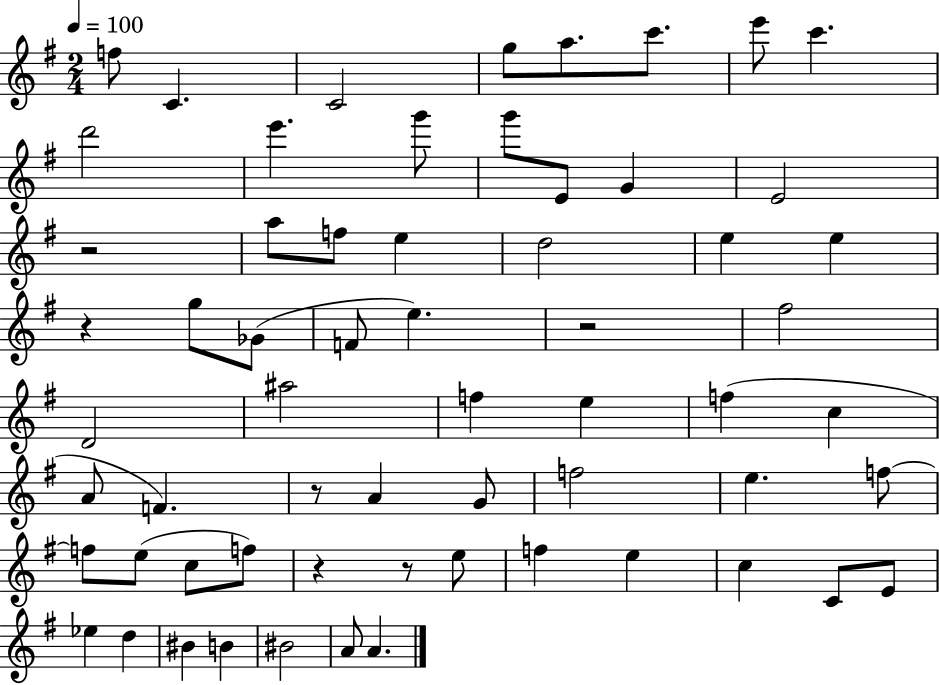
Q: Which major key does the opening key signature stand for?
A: G major